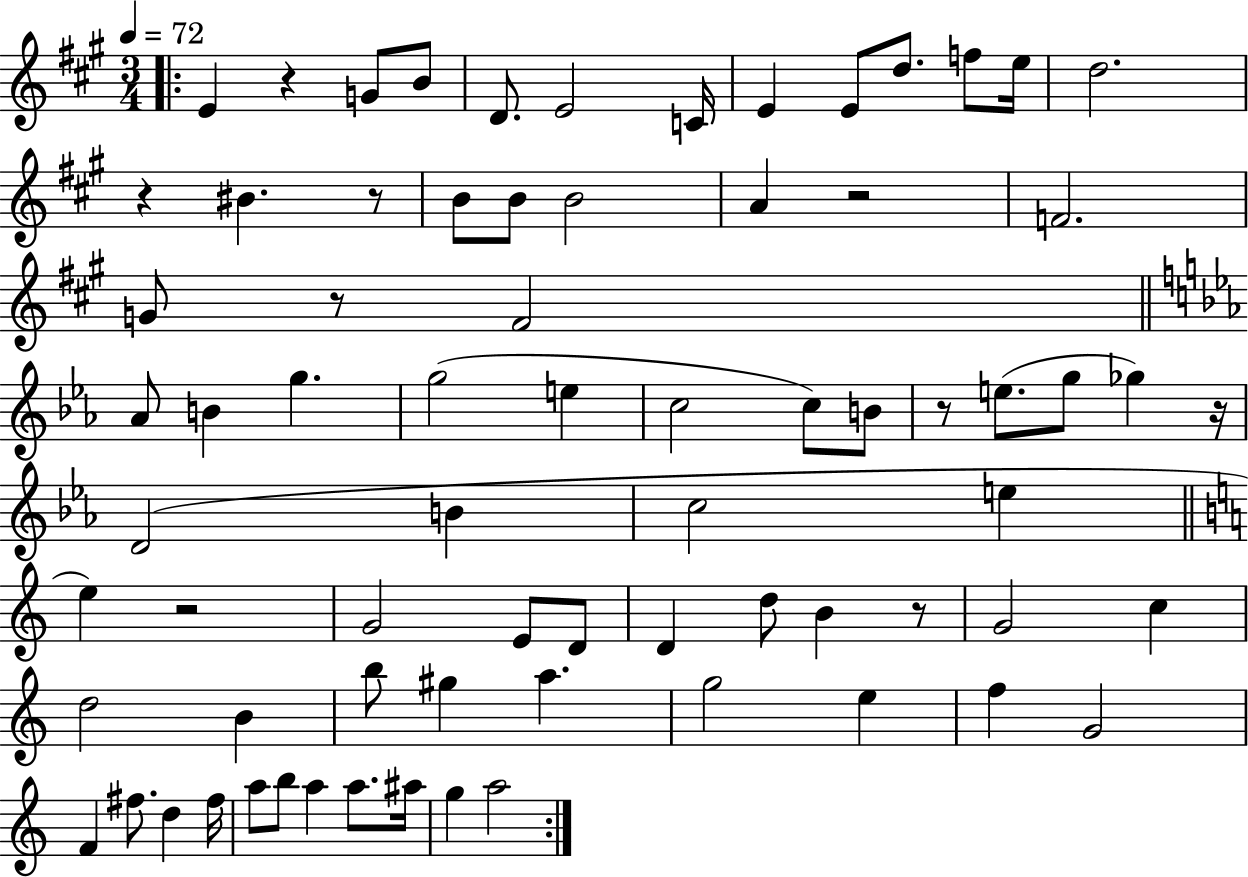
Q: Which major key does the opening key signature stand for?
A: A major